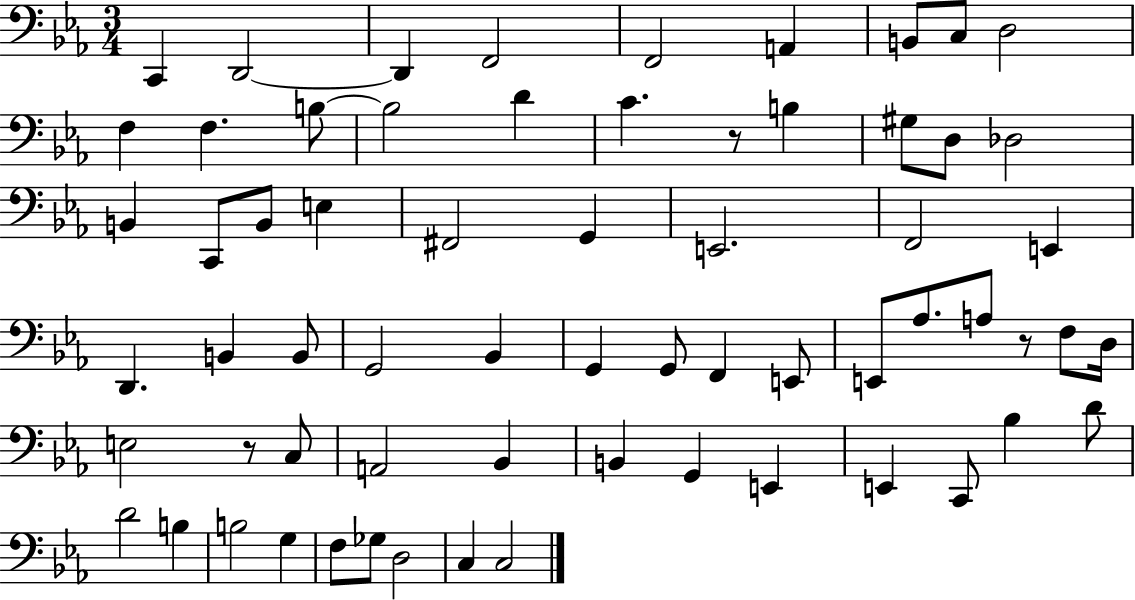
C2/q D2/h D2/q F2/h F2/h A2/q B2/e C3/e D3/h F3/q F3/q. B3/e B3/h D4/q C4/q. R/e B3/q G#3/e D3/e Db3/h B2/q C2/e B2/e E3/q F#2/h G2/q E2/h. F2/h E2/q D2/q. B2/q B2/e G2/h Bb2/q G2/q G2/e F2/q E2/e E2/e Ab3/e. A3/e R/e F3/e D3/s E3/h R/e C3/e A2/h Bb2/q B2/q G2/q E2/q E2/q C2/e Bb3/q D4/e D4/h B3/q B3/h G3/q F3/e Gb3/e D3/h C3/q C3/h